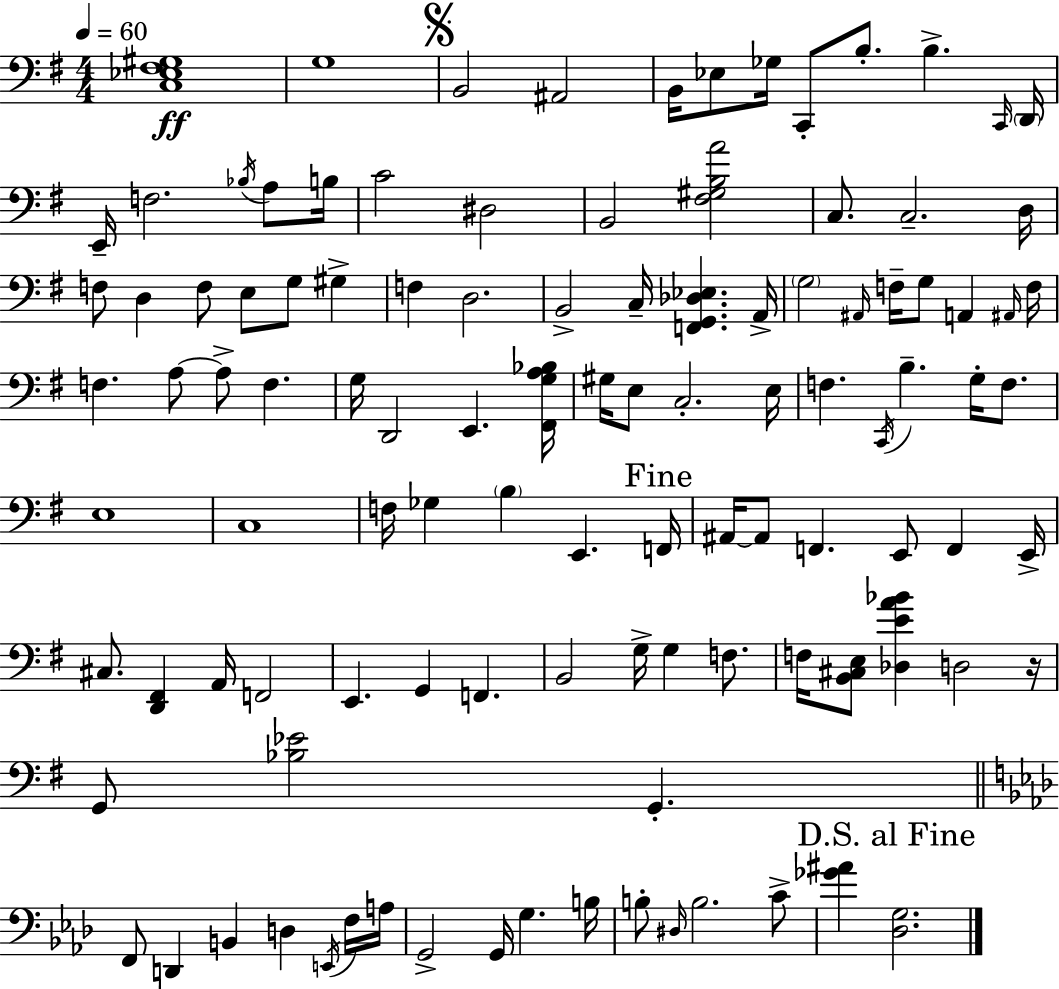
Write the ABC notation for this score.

X:1
T:
M:4/4
L:1/8
Q:1/4=60
K:G clef=bass
!ff![C,_E,F,^G,]8 | G,8 !segno!| B,,4 ^A,,4 | B,,/2 _E, _G,/2 .C,, .B,3/2 !accent!B,3 {C,,/2} D,,/2 |
!tenuto!E,,/2 =F,6 {/_B,/2} A, =B,/2 | C4 ^D,4 | B,,4 [F,^G,B,A]4 | C,3/2 !tenuto!C,6 D,/2 |
=F, D,2 =F, E, G, !accent!^G,2 | =F,2 D,6 | !accent!B,,4 !tenuto!C,/2 [=F,,G,,_D,_E,]3 !accent!A,,/2 | G,4 {^A,,/2} !tenuto!=F,/2 G, =A,,2 {^A,,/2} =F,/2 |
=F,3 A,- !accent!A, =F,3 | G,/2 D,,4 E,,3 [F,,G,A,_B,]/2 | ^G,/2 E, .C,6 E,/2 | =F,3 {/C,,/2} !tenuto!B,3 .G,/2 =F,3/2 |
E,8 | C,8 | =F,/2 _G,2 B,2 E,,3 =F,,/2 "^Fine"| ^A,,/2- ^A,, =F,,3 E,, =F,,2 !accent!E,,/2 |
^C,3/2 [D,,F,,]2 A,,/2 =F,,4 | E,,3 G,,2 =F,,3 | B,,4 !accent!G,/2 G,2 =F,3/2 | =F,/2 [B,,^C,E,] [_D,EA_B]2 =D,4 z/2 |
G,, [_B,_E]4 .G,,3 ||
K:Fm clef=bass
F,, =D,,2 =B,,2 =D,2 {/=E,,/2} F,/2 =A,/2 | !accent!G,,4 G,,/2 G,3 =B,/2 | .=B, {^D,/2} =B,6 !accent!C | [_G^A]2 [D,=G,]6 "^D.S. al Fine"|]